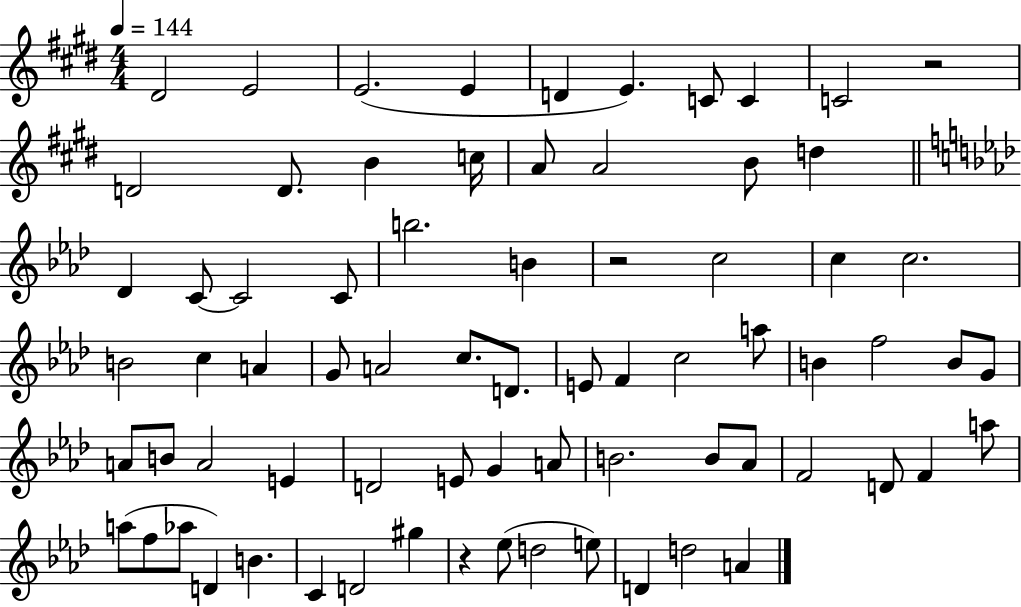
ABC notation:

X:1
T:
M:4/4
L:1/8
Q:1/4=144
K:E
D4 E4 | (E6 E2 | =D2 E3) =C =C2 | =C4 z4 |
=D4 =D3/2 B2 =c/2 | A A4 B =d2 ||
K:Ab
D2 C- C4 C | =b6 =B2 | z4 c4 | c2 c6 |
=B4 c2 =A2 | G =A4 c3/2 =D3/2 | =E F2 c4 =a | =B2 f4 =B G |
=A =B =A4 =E2 | =D4 =E G2 =A | =B6 =B A | F4 =D F2 =a |
(=a f _a =D2) =B3 | C2 =D4 ^g2 | z2 (e =d4 =e) | =D2 =d4 =A2 |]